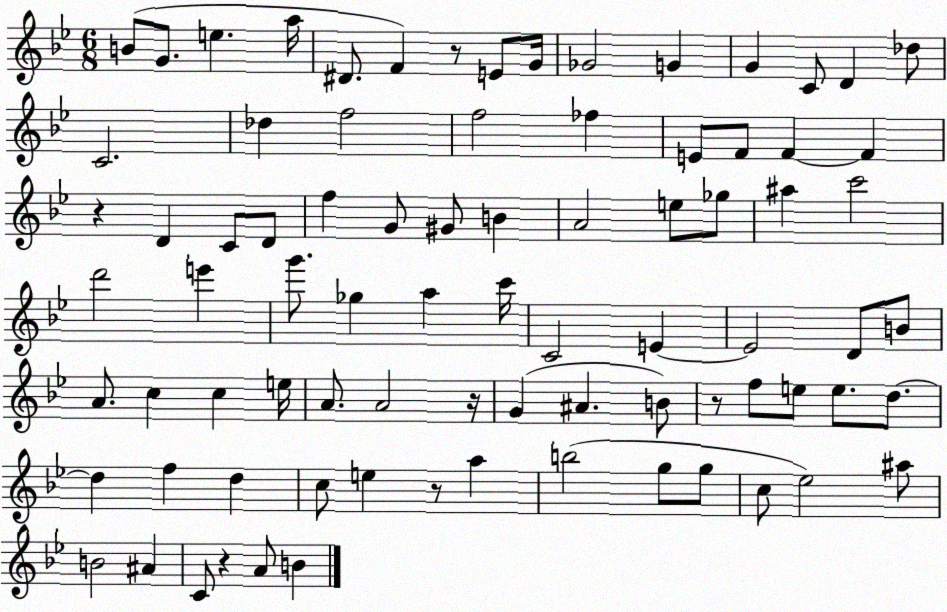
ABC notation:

X:1
T:
M:6/8
L:1/8
K:Bb
(=B G3/2 =e3 a/2 | ^D3/2 F2) z =E G/2 | _G4 =G2 | G2 C D2 _d |
C6 | _d2 f4 | f4 _f2 | =E F F2- F2 |
z2 D2 C D | f2 G ^G =B2 | A4 =e _g | ^a2 c'4 |
d'4 =e'2 | g'3/2 _g2 a2 c'/2 | C4 =E2- | =E4 D =B |
A3/2 c2 c2 =e/2 | A3/2 A4 z/2 | (G2 ^A3 =B) | z f =e =e3/2 d3/2- |
d2 f2 d2 | c =e2 z a2 | (=b4 g g | c e4) ^a |
=B4 ^A2 | C z2 A =B2 |]